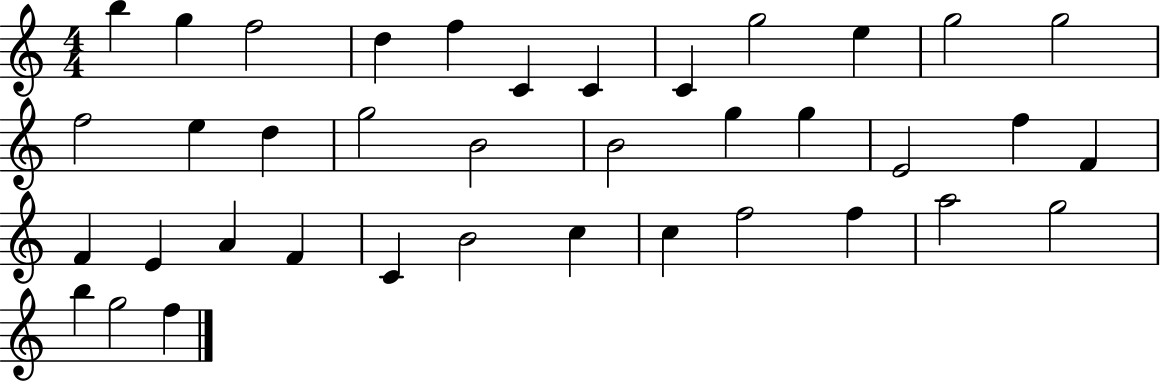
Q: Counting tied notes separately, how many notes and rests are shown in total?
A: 38